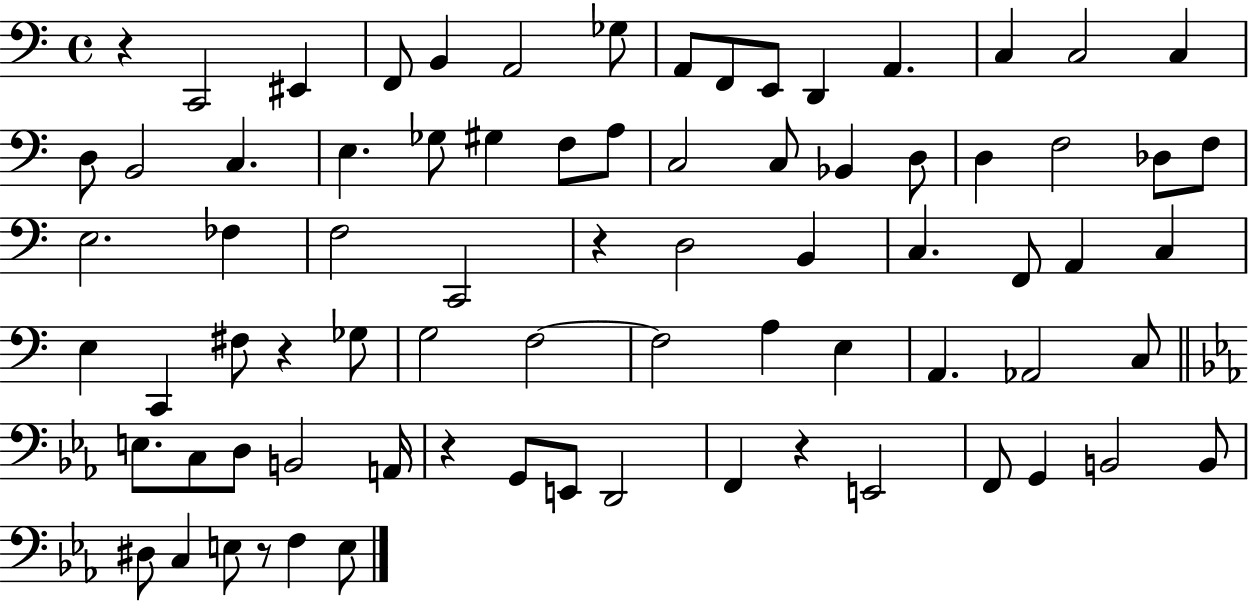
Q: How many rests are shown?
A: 6